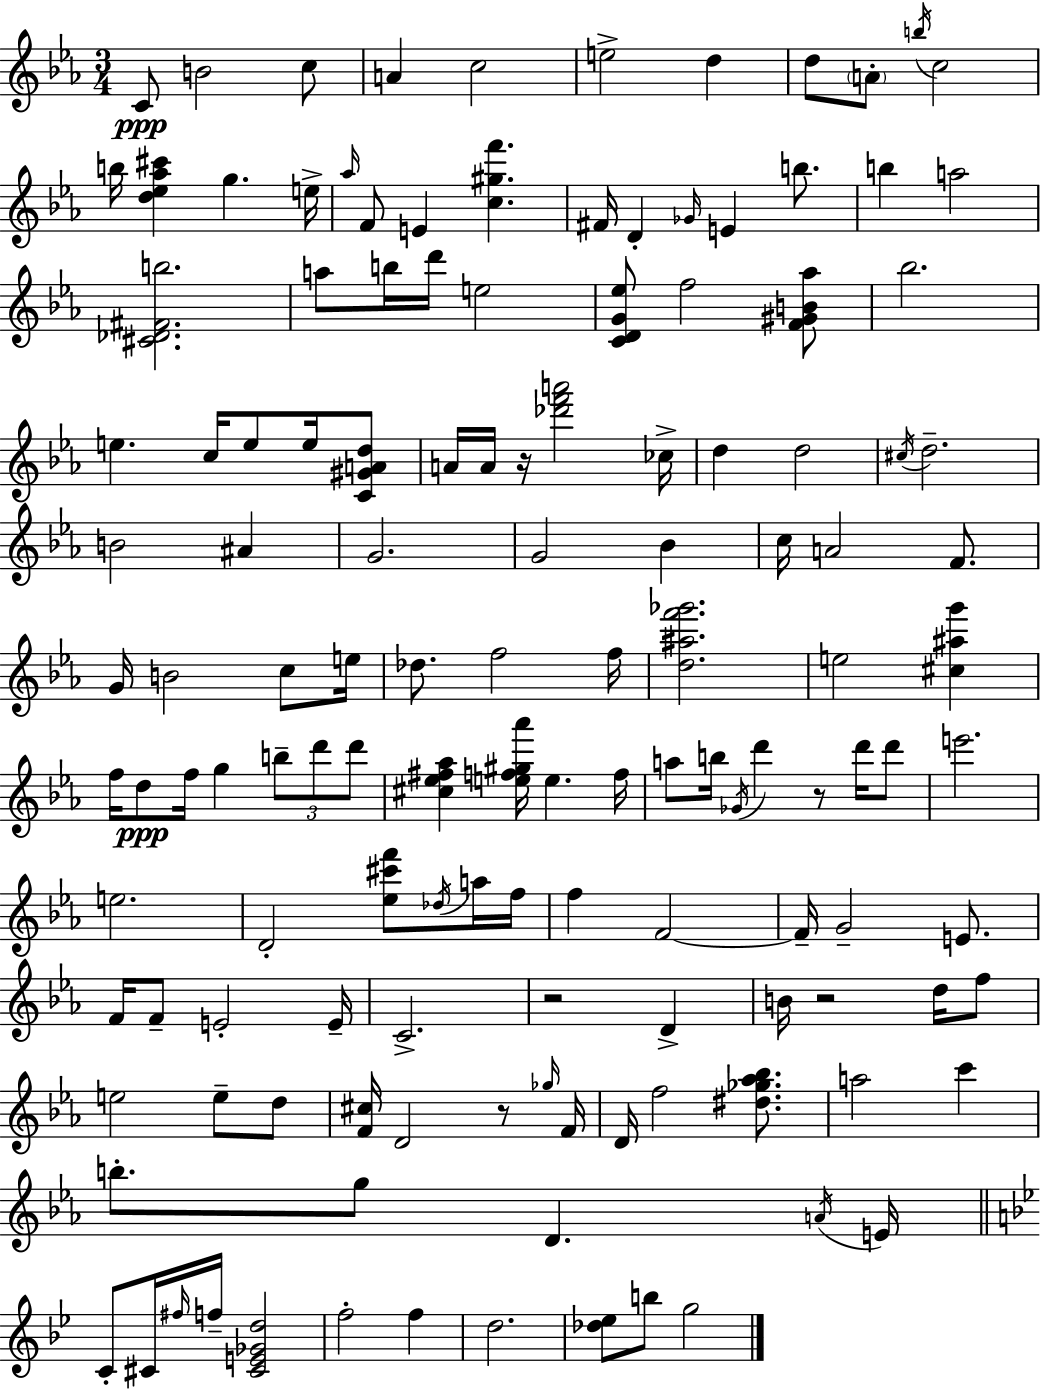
{
  \clef treble
  \numericTimeSignature
  \time 3/4
  \key ees \major
  c'8\ppp b'2 c''8 | a'4 c''2 | e''2-> d''4 | d''8 \parenthesize a'8-. \acciaccatura { b''16 } c''2 | \break b''16 <d'' ees'' aes'' cis'''>4 g''4. e''16-> | \grace { aes''16 } f'8 e'4 <c'' gis'' f'''>4. | fis'16 d'4-. \grace { ges'16 } e'4 b''8. | b''4 a''2 | \break <cis' des' fis' b''>2. | a''8 b''16 d'''16 e''2 | <c' d' g' ees''>8 f''2 <f' gis' b' aes''>8 | bes''2. | \break e''4. c''16 e''8 e''16 <c' gis' a' d''>8 | a'16 a'16 r16 <des''' f''' a'''>2 ces''16-> | d''4 d''2 | \acciaccatura { cis''16 } d''2.-- | \break b'2 ais'4 | g'2. | g'2 bes'4 | c''16 a'2 f'8. | \break g'16 b'2 c''8 e''16 | des''8. f''2 f''16 | <d'' ais'' f''' ges'''>2. | e''2 <cis'' ais'' g'''>4 | \break f''16 d''8\ppp f''16 g''4 \tuplet 3/2 { b''8-- d'''8 d'''8 } | <cis'' ees'' fis'' aes''>4 <e'' f'' gis'' aes'''>16 e''4. f''16 | a''8 b''16 \acciaccatura { ges'16 } d'''4 r8 d'''16 d'''8 | e'''2. | \break e''2. | d'2-. <ees'' cis''' f'''>8 \acciaccatura { des''16 } a''16 f''16 | f''4 f'2~ | f'16-- g'2-- e'8. | \break f'16 f'8-- e'2-. e'16-- | c'2.-> | r2 d'4-> | b'16 r2 d''16 f''8 | \break e''2 e''8-- d''8 | <f' cis''>16 d'2 r8 \grace { ges''16 } f'16 | d'16 f''2 <dis'' ges'' aes'' bes''>8. | a''2 c'''4 | \break b''8.-. g''8 d'4. \acciaccatura { a'16 } e'16 | \bar "||" \break \key g \minor c'8-. cis'16 \grace { fis''16 } f''16-- <cis' e' ges' d''>2 | f''2-. f''4 | d''2. | <des'' ees''>8 b''8 g''2 | \break \bar "|."
}